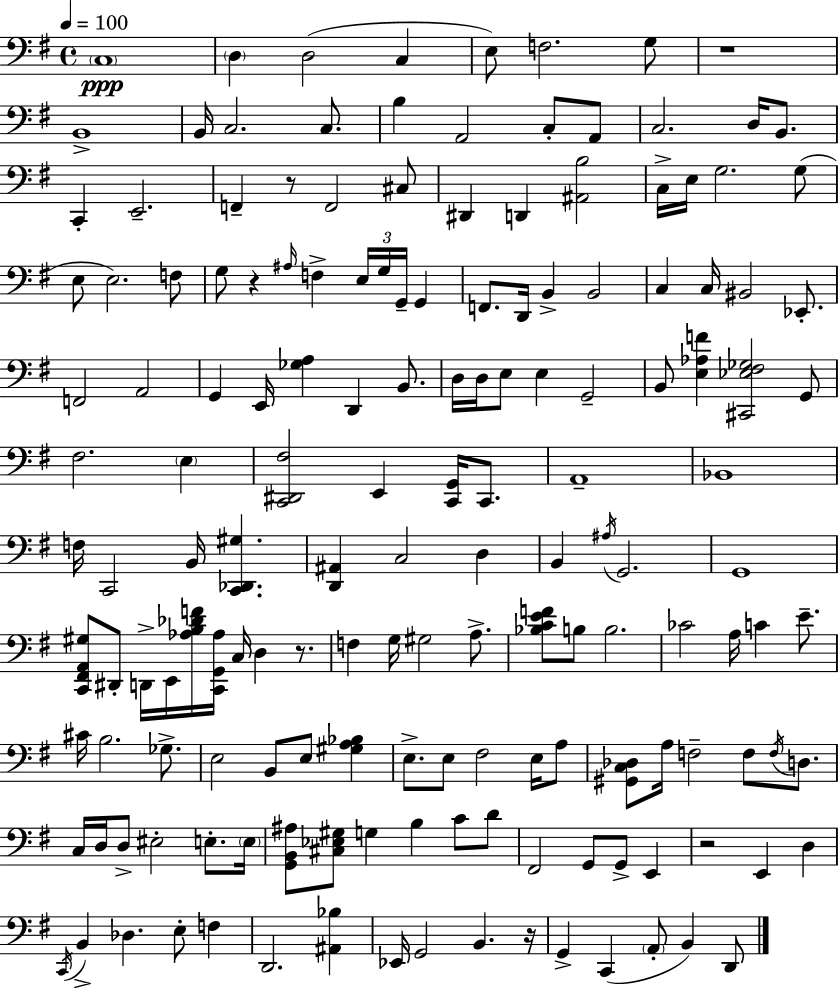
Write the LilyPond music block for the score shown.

{
  \clef bass
  \time 4/4
  \defaultTimeSignature
  \key g \major
  \tempo 4 = 100
  \parenthesize c1\ppp | \parenthesize d4 d2( c4 | e8) f2. g8 | r1 | \break b,1-> | b,16 c2. c8. | b4 a,2 c8-. a,8 | c2. d16 b,8. | \break c,4-. e,2.-- | f,4-- r8 f,2 cis8 | dis,4 d,4 <ais, b>2 | c16-> e16 g2. g8( | \break e8 e2.) f8 | g8 r4 \grace { ais16 } f4-> \tuplet 3/2 { e16 g16 g,16-- } g,4 | f,8. d,16 b,4-> b,2 | c4 c16 bis,2 ees,8.-. | \break f,2 a,2 | g,4 e,16 <ges a>4 d,4 b,8. | d16 d16 e8 e4 g,2-- | b,8 <e aes f'>4 <cis, ees fis ges>2 g,8 | \break fis2. \parenthesize e4 | <c, dis, fis>2 e,4 <c, g,>16 c,8. | a,1-- | bes,1 | \break f16 c,2 b,16 <c, des, gis>4. | <d, ais,>4 c2 d4 | b,4 \acciaccatura { ais16 } g,2. | g,1 | \break <c, fis, a, gis>8 dis,8-. d,16-> e,16 <aes b des' f'>16 <c, g, aes>16 c16 d4 r8. | f4 g16 gis2 a8.-> | <bes c' e' f'>8 b8 b2. | ces'2 a16 c'4 e'8.-- | \break cis'16 b2. ges8.-> | e2 b,8 e8 <gis a bes>4 | e8.-> e8 fis2 e16 a8 | <gis, c des>8 a16 f2-- f8 \acciaccatura { f16 } d8. | \break c16 d16 d8-> eis2-. e8.-. \parenthesize e16 | <g, b, ais>8 <cis ees gis>8 g4 b4 c'8 d'8 | fis,2 g,8 g,8-> e,4 | r2 e,4 d4 | \break \acciaccatura { c,16 } b,4-> des4. e8-. f4 | d,2. <ais, bes>4 | ees,16 g,2 b,4. r16 | g,4-> c,4( \parenthesize a,8-. b,4) d,8 | \break \bar "|."
}